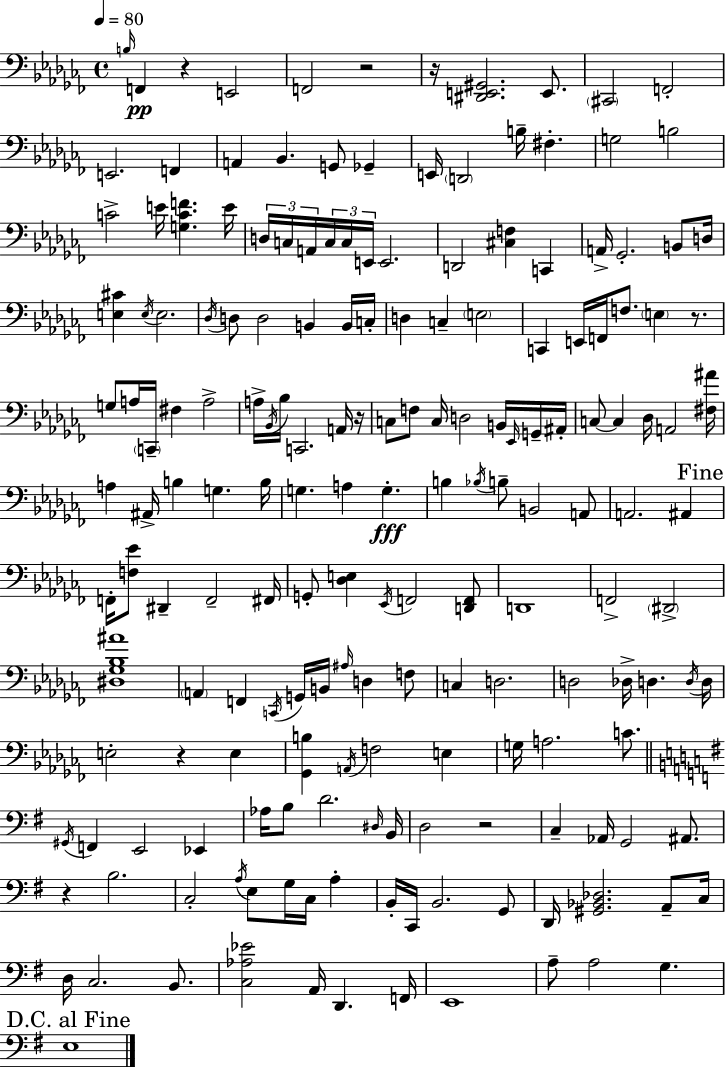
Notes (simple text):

{B3/s} F2/q R/q E2/h F2/h R/h R/s [D#2,E2,G#2]/h. E2/e. C#2/h F2/h E2/h. F2/q A2/q Bb2/q. G2/e Gb2/q E2/s D2/h B3/s F#3/q. G3/h B3/h C4/h E4/s [G3,C4,F4]/q. E4/s 3(D3/s C3/s A2/s) 3(C3/s C3/s E2/s) E2/h. D2/h [C#3,F3]/q C2/q A2/s Gb2/h. B2/e D3/s [E3,C#4]/q {E3/s} E3/h. {Db3/s} D3/e D3/h B2/q B2/s C3/s D3/q C3/q E3/h C2/q E2/s F2/s F3/e. E3/q R/e. G3/e A3/s C2/s F#3/q A3/h A3/s {Bb2/s} Bb3/s C2/h. A2/s R/s C3/e F3/e C3/s D3/h B2/s {Eb2/s} G2/s A#2/s C3/e C3/q Db3/s A2/h [F#3,A#4]/s A3/q A#2/s B3/q G3/q. B3/s G3/q. A3/q G3/q. B3/q {Bb3/s} B3/e B2/h A2/e A2/h. A#2/q F2/s [F3,Eb4]/e D#2/q F2/h F#2/s G2/e [Db3,E3]/q {Eb2/s} F2/h [D2,F2]/e D2/w F2/h D#2/h [D#3,Gb3,Bb3,A#4]/w A2/q F2/q {C2/s} G2/s B2/s {A#3/s} D3/q F3/e C3/q D3/h. D3/h Db3/s D3/q. {D3/s} D3/s E3/h R/q E3/q [Gb2,B3]/q {A2/s} F3/h E3/q G3/s A3/h. C4/e. {G#2/s} F2/q E2/h Eb2/q Ab3/s B3/e D4/h. {D#3/s} B2/s D3/h R/h C3/q Ab2/s G2/h A#2/e. R/q B3/h. C3/h {A3/s} E3/e G3/s C3/s A3/q B2/s C2/s B2/h. G2/e D2/s [G#2,Bb2,Db3]/h. A2/e C3/s D3/s C3/h. B2/e. [C3,Ab3,Eb4]/h A2/s D2/q. F2/s E2/w A3/e A3/h G3/q. E3/w